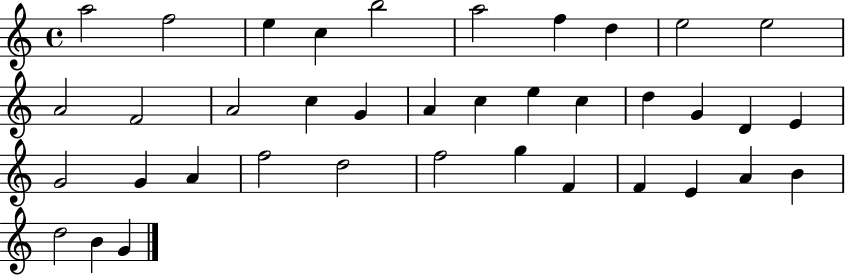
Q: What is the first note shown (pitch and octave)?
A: A5